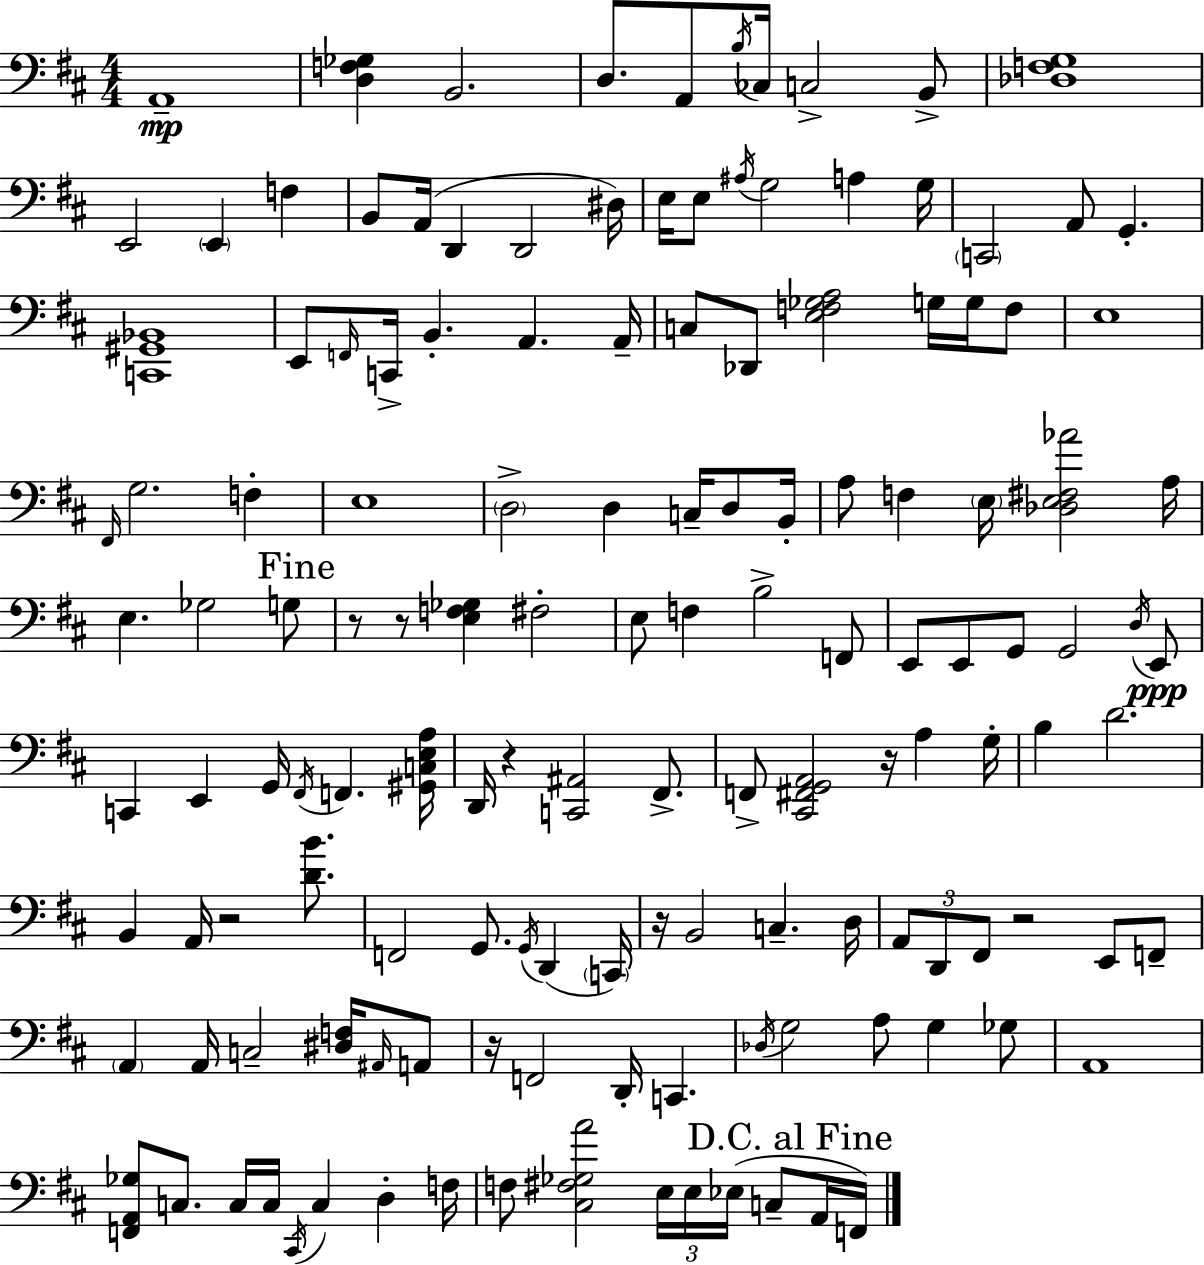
{
  \clef bass
  \numericTimeSignature
  \time 4/4
  \key d \major
  a,1--\mp | <d f ges>4 b,2. | d8. a,8 \acciaccatura { b16 } ces16 c2-> b,8-> | <des f g>1 | \break e,2 \parenthesize e,4 f4 | b,8 a,16( d,4 d,2 dis16) | e16 e8 \acciaccatura { ais16 } g2 a4 g16 | \parenthesize c,2 a,8 g,4.-. | \break <c, gis, bes,>1 | e,8 \grace { f,16 } c,16-> b,4.-. a,4. a,16-- | c8 des,8 <e f ges a>2 g16 g16 f8 | e1 | \break \grace { fis,16 } g2. f4-. | e1 | \parenthesize d2-> d4 c16-- d8 b,16-. | a8 f4 \parenthesize e16 <des e fis aes'>2 a16 | \break e4. ges2 g8 | \once \override Score.RehearsalMark.break-visibility = #begin-of-line-invisible \once \override Score.RehearsalMark.self-alignment-X = #RIGHT \mark "Fine" r8 r8 <e f ges>4 fis2-. | e8 f4 b2-> f,8 | e,8 e,8 g,8 g,2 \acciaccatura { d16 }\ppp e,8 | \break c,4 e,4 g,16 \acciaccatura { fis,16 } f,4. <gis, c e a>16 | d,16 r4 <c, ais,>2 fis,8.-> | f,8-> <cis, fis, g, a,>2 r16 a4 g16-. | b4 d'2. | \break b,4 a,16 r2 <d' b'>8. | f,2 g,8. \acciaccatura { g,16 }( d,4 \parenthesize c,16) | r16 b,2 c4.-- d16 | \tuplet 3/2 { a,8 d,8 fis,8 } r2 e,8 f,8-- | \break \parenthesize a,4 a,16 c2-- <dis f>16 \grace { ais,16 } a,8 | r16 f,2 d,16-. c,4. | \acciaccatura { des16 } g2 a8 g4 ges8 | a,1 | \break <f, a, ges>8 c8. c16 c16 \acciaccatura { cis,16 } c4 d4-. f16 | f8 <cis fis ges a'>2 \tuplet 3/2 { e16 e16 ees16( } c8-- a,16 f,16) | \once \override Score.RehearsalMark.break-visibility = #begin-of-line-invisible \once \override Score.RehearsalMark.self-alignment-X = #RIGHT \mark "D.C. al Fine" \bar "|."
}